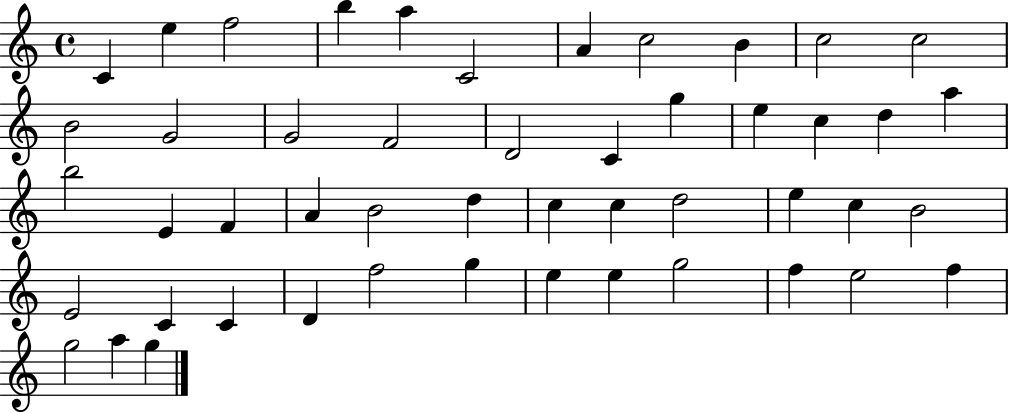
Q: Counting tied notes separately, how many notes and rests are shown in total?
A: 49